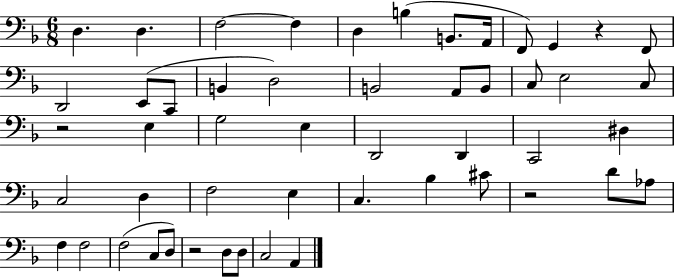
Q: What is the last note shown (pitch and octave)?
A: A2